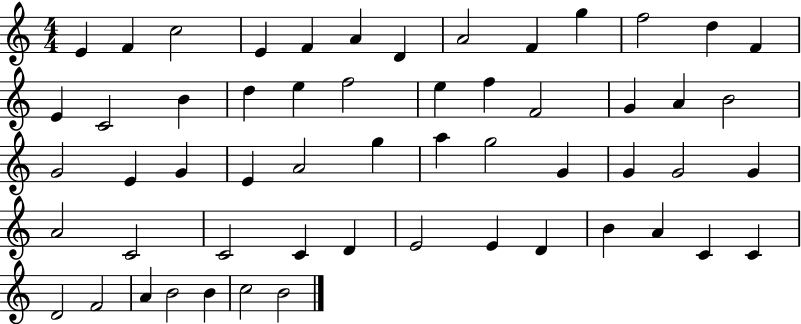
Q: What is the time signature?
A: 4/4